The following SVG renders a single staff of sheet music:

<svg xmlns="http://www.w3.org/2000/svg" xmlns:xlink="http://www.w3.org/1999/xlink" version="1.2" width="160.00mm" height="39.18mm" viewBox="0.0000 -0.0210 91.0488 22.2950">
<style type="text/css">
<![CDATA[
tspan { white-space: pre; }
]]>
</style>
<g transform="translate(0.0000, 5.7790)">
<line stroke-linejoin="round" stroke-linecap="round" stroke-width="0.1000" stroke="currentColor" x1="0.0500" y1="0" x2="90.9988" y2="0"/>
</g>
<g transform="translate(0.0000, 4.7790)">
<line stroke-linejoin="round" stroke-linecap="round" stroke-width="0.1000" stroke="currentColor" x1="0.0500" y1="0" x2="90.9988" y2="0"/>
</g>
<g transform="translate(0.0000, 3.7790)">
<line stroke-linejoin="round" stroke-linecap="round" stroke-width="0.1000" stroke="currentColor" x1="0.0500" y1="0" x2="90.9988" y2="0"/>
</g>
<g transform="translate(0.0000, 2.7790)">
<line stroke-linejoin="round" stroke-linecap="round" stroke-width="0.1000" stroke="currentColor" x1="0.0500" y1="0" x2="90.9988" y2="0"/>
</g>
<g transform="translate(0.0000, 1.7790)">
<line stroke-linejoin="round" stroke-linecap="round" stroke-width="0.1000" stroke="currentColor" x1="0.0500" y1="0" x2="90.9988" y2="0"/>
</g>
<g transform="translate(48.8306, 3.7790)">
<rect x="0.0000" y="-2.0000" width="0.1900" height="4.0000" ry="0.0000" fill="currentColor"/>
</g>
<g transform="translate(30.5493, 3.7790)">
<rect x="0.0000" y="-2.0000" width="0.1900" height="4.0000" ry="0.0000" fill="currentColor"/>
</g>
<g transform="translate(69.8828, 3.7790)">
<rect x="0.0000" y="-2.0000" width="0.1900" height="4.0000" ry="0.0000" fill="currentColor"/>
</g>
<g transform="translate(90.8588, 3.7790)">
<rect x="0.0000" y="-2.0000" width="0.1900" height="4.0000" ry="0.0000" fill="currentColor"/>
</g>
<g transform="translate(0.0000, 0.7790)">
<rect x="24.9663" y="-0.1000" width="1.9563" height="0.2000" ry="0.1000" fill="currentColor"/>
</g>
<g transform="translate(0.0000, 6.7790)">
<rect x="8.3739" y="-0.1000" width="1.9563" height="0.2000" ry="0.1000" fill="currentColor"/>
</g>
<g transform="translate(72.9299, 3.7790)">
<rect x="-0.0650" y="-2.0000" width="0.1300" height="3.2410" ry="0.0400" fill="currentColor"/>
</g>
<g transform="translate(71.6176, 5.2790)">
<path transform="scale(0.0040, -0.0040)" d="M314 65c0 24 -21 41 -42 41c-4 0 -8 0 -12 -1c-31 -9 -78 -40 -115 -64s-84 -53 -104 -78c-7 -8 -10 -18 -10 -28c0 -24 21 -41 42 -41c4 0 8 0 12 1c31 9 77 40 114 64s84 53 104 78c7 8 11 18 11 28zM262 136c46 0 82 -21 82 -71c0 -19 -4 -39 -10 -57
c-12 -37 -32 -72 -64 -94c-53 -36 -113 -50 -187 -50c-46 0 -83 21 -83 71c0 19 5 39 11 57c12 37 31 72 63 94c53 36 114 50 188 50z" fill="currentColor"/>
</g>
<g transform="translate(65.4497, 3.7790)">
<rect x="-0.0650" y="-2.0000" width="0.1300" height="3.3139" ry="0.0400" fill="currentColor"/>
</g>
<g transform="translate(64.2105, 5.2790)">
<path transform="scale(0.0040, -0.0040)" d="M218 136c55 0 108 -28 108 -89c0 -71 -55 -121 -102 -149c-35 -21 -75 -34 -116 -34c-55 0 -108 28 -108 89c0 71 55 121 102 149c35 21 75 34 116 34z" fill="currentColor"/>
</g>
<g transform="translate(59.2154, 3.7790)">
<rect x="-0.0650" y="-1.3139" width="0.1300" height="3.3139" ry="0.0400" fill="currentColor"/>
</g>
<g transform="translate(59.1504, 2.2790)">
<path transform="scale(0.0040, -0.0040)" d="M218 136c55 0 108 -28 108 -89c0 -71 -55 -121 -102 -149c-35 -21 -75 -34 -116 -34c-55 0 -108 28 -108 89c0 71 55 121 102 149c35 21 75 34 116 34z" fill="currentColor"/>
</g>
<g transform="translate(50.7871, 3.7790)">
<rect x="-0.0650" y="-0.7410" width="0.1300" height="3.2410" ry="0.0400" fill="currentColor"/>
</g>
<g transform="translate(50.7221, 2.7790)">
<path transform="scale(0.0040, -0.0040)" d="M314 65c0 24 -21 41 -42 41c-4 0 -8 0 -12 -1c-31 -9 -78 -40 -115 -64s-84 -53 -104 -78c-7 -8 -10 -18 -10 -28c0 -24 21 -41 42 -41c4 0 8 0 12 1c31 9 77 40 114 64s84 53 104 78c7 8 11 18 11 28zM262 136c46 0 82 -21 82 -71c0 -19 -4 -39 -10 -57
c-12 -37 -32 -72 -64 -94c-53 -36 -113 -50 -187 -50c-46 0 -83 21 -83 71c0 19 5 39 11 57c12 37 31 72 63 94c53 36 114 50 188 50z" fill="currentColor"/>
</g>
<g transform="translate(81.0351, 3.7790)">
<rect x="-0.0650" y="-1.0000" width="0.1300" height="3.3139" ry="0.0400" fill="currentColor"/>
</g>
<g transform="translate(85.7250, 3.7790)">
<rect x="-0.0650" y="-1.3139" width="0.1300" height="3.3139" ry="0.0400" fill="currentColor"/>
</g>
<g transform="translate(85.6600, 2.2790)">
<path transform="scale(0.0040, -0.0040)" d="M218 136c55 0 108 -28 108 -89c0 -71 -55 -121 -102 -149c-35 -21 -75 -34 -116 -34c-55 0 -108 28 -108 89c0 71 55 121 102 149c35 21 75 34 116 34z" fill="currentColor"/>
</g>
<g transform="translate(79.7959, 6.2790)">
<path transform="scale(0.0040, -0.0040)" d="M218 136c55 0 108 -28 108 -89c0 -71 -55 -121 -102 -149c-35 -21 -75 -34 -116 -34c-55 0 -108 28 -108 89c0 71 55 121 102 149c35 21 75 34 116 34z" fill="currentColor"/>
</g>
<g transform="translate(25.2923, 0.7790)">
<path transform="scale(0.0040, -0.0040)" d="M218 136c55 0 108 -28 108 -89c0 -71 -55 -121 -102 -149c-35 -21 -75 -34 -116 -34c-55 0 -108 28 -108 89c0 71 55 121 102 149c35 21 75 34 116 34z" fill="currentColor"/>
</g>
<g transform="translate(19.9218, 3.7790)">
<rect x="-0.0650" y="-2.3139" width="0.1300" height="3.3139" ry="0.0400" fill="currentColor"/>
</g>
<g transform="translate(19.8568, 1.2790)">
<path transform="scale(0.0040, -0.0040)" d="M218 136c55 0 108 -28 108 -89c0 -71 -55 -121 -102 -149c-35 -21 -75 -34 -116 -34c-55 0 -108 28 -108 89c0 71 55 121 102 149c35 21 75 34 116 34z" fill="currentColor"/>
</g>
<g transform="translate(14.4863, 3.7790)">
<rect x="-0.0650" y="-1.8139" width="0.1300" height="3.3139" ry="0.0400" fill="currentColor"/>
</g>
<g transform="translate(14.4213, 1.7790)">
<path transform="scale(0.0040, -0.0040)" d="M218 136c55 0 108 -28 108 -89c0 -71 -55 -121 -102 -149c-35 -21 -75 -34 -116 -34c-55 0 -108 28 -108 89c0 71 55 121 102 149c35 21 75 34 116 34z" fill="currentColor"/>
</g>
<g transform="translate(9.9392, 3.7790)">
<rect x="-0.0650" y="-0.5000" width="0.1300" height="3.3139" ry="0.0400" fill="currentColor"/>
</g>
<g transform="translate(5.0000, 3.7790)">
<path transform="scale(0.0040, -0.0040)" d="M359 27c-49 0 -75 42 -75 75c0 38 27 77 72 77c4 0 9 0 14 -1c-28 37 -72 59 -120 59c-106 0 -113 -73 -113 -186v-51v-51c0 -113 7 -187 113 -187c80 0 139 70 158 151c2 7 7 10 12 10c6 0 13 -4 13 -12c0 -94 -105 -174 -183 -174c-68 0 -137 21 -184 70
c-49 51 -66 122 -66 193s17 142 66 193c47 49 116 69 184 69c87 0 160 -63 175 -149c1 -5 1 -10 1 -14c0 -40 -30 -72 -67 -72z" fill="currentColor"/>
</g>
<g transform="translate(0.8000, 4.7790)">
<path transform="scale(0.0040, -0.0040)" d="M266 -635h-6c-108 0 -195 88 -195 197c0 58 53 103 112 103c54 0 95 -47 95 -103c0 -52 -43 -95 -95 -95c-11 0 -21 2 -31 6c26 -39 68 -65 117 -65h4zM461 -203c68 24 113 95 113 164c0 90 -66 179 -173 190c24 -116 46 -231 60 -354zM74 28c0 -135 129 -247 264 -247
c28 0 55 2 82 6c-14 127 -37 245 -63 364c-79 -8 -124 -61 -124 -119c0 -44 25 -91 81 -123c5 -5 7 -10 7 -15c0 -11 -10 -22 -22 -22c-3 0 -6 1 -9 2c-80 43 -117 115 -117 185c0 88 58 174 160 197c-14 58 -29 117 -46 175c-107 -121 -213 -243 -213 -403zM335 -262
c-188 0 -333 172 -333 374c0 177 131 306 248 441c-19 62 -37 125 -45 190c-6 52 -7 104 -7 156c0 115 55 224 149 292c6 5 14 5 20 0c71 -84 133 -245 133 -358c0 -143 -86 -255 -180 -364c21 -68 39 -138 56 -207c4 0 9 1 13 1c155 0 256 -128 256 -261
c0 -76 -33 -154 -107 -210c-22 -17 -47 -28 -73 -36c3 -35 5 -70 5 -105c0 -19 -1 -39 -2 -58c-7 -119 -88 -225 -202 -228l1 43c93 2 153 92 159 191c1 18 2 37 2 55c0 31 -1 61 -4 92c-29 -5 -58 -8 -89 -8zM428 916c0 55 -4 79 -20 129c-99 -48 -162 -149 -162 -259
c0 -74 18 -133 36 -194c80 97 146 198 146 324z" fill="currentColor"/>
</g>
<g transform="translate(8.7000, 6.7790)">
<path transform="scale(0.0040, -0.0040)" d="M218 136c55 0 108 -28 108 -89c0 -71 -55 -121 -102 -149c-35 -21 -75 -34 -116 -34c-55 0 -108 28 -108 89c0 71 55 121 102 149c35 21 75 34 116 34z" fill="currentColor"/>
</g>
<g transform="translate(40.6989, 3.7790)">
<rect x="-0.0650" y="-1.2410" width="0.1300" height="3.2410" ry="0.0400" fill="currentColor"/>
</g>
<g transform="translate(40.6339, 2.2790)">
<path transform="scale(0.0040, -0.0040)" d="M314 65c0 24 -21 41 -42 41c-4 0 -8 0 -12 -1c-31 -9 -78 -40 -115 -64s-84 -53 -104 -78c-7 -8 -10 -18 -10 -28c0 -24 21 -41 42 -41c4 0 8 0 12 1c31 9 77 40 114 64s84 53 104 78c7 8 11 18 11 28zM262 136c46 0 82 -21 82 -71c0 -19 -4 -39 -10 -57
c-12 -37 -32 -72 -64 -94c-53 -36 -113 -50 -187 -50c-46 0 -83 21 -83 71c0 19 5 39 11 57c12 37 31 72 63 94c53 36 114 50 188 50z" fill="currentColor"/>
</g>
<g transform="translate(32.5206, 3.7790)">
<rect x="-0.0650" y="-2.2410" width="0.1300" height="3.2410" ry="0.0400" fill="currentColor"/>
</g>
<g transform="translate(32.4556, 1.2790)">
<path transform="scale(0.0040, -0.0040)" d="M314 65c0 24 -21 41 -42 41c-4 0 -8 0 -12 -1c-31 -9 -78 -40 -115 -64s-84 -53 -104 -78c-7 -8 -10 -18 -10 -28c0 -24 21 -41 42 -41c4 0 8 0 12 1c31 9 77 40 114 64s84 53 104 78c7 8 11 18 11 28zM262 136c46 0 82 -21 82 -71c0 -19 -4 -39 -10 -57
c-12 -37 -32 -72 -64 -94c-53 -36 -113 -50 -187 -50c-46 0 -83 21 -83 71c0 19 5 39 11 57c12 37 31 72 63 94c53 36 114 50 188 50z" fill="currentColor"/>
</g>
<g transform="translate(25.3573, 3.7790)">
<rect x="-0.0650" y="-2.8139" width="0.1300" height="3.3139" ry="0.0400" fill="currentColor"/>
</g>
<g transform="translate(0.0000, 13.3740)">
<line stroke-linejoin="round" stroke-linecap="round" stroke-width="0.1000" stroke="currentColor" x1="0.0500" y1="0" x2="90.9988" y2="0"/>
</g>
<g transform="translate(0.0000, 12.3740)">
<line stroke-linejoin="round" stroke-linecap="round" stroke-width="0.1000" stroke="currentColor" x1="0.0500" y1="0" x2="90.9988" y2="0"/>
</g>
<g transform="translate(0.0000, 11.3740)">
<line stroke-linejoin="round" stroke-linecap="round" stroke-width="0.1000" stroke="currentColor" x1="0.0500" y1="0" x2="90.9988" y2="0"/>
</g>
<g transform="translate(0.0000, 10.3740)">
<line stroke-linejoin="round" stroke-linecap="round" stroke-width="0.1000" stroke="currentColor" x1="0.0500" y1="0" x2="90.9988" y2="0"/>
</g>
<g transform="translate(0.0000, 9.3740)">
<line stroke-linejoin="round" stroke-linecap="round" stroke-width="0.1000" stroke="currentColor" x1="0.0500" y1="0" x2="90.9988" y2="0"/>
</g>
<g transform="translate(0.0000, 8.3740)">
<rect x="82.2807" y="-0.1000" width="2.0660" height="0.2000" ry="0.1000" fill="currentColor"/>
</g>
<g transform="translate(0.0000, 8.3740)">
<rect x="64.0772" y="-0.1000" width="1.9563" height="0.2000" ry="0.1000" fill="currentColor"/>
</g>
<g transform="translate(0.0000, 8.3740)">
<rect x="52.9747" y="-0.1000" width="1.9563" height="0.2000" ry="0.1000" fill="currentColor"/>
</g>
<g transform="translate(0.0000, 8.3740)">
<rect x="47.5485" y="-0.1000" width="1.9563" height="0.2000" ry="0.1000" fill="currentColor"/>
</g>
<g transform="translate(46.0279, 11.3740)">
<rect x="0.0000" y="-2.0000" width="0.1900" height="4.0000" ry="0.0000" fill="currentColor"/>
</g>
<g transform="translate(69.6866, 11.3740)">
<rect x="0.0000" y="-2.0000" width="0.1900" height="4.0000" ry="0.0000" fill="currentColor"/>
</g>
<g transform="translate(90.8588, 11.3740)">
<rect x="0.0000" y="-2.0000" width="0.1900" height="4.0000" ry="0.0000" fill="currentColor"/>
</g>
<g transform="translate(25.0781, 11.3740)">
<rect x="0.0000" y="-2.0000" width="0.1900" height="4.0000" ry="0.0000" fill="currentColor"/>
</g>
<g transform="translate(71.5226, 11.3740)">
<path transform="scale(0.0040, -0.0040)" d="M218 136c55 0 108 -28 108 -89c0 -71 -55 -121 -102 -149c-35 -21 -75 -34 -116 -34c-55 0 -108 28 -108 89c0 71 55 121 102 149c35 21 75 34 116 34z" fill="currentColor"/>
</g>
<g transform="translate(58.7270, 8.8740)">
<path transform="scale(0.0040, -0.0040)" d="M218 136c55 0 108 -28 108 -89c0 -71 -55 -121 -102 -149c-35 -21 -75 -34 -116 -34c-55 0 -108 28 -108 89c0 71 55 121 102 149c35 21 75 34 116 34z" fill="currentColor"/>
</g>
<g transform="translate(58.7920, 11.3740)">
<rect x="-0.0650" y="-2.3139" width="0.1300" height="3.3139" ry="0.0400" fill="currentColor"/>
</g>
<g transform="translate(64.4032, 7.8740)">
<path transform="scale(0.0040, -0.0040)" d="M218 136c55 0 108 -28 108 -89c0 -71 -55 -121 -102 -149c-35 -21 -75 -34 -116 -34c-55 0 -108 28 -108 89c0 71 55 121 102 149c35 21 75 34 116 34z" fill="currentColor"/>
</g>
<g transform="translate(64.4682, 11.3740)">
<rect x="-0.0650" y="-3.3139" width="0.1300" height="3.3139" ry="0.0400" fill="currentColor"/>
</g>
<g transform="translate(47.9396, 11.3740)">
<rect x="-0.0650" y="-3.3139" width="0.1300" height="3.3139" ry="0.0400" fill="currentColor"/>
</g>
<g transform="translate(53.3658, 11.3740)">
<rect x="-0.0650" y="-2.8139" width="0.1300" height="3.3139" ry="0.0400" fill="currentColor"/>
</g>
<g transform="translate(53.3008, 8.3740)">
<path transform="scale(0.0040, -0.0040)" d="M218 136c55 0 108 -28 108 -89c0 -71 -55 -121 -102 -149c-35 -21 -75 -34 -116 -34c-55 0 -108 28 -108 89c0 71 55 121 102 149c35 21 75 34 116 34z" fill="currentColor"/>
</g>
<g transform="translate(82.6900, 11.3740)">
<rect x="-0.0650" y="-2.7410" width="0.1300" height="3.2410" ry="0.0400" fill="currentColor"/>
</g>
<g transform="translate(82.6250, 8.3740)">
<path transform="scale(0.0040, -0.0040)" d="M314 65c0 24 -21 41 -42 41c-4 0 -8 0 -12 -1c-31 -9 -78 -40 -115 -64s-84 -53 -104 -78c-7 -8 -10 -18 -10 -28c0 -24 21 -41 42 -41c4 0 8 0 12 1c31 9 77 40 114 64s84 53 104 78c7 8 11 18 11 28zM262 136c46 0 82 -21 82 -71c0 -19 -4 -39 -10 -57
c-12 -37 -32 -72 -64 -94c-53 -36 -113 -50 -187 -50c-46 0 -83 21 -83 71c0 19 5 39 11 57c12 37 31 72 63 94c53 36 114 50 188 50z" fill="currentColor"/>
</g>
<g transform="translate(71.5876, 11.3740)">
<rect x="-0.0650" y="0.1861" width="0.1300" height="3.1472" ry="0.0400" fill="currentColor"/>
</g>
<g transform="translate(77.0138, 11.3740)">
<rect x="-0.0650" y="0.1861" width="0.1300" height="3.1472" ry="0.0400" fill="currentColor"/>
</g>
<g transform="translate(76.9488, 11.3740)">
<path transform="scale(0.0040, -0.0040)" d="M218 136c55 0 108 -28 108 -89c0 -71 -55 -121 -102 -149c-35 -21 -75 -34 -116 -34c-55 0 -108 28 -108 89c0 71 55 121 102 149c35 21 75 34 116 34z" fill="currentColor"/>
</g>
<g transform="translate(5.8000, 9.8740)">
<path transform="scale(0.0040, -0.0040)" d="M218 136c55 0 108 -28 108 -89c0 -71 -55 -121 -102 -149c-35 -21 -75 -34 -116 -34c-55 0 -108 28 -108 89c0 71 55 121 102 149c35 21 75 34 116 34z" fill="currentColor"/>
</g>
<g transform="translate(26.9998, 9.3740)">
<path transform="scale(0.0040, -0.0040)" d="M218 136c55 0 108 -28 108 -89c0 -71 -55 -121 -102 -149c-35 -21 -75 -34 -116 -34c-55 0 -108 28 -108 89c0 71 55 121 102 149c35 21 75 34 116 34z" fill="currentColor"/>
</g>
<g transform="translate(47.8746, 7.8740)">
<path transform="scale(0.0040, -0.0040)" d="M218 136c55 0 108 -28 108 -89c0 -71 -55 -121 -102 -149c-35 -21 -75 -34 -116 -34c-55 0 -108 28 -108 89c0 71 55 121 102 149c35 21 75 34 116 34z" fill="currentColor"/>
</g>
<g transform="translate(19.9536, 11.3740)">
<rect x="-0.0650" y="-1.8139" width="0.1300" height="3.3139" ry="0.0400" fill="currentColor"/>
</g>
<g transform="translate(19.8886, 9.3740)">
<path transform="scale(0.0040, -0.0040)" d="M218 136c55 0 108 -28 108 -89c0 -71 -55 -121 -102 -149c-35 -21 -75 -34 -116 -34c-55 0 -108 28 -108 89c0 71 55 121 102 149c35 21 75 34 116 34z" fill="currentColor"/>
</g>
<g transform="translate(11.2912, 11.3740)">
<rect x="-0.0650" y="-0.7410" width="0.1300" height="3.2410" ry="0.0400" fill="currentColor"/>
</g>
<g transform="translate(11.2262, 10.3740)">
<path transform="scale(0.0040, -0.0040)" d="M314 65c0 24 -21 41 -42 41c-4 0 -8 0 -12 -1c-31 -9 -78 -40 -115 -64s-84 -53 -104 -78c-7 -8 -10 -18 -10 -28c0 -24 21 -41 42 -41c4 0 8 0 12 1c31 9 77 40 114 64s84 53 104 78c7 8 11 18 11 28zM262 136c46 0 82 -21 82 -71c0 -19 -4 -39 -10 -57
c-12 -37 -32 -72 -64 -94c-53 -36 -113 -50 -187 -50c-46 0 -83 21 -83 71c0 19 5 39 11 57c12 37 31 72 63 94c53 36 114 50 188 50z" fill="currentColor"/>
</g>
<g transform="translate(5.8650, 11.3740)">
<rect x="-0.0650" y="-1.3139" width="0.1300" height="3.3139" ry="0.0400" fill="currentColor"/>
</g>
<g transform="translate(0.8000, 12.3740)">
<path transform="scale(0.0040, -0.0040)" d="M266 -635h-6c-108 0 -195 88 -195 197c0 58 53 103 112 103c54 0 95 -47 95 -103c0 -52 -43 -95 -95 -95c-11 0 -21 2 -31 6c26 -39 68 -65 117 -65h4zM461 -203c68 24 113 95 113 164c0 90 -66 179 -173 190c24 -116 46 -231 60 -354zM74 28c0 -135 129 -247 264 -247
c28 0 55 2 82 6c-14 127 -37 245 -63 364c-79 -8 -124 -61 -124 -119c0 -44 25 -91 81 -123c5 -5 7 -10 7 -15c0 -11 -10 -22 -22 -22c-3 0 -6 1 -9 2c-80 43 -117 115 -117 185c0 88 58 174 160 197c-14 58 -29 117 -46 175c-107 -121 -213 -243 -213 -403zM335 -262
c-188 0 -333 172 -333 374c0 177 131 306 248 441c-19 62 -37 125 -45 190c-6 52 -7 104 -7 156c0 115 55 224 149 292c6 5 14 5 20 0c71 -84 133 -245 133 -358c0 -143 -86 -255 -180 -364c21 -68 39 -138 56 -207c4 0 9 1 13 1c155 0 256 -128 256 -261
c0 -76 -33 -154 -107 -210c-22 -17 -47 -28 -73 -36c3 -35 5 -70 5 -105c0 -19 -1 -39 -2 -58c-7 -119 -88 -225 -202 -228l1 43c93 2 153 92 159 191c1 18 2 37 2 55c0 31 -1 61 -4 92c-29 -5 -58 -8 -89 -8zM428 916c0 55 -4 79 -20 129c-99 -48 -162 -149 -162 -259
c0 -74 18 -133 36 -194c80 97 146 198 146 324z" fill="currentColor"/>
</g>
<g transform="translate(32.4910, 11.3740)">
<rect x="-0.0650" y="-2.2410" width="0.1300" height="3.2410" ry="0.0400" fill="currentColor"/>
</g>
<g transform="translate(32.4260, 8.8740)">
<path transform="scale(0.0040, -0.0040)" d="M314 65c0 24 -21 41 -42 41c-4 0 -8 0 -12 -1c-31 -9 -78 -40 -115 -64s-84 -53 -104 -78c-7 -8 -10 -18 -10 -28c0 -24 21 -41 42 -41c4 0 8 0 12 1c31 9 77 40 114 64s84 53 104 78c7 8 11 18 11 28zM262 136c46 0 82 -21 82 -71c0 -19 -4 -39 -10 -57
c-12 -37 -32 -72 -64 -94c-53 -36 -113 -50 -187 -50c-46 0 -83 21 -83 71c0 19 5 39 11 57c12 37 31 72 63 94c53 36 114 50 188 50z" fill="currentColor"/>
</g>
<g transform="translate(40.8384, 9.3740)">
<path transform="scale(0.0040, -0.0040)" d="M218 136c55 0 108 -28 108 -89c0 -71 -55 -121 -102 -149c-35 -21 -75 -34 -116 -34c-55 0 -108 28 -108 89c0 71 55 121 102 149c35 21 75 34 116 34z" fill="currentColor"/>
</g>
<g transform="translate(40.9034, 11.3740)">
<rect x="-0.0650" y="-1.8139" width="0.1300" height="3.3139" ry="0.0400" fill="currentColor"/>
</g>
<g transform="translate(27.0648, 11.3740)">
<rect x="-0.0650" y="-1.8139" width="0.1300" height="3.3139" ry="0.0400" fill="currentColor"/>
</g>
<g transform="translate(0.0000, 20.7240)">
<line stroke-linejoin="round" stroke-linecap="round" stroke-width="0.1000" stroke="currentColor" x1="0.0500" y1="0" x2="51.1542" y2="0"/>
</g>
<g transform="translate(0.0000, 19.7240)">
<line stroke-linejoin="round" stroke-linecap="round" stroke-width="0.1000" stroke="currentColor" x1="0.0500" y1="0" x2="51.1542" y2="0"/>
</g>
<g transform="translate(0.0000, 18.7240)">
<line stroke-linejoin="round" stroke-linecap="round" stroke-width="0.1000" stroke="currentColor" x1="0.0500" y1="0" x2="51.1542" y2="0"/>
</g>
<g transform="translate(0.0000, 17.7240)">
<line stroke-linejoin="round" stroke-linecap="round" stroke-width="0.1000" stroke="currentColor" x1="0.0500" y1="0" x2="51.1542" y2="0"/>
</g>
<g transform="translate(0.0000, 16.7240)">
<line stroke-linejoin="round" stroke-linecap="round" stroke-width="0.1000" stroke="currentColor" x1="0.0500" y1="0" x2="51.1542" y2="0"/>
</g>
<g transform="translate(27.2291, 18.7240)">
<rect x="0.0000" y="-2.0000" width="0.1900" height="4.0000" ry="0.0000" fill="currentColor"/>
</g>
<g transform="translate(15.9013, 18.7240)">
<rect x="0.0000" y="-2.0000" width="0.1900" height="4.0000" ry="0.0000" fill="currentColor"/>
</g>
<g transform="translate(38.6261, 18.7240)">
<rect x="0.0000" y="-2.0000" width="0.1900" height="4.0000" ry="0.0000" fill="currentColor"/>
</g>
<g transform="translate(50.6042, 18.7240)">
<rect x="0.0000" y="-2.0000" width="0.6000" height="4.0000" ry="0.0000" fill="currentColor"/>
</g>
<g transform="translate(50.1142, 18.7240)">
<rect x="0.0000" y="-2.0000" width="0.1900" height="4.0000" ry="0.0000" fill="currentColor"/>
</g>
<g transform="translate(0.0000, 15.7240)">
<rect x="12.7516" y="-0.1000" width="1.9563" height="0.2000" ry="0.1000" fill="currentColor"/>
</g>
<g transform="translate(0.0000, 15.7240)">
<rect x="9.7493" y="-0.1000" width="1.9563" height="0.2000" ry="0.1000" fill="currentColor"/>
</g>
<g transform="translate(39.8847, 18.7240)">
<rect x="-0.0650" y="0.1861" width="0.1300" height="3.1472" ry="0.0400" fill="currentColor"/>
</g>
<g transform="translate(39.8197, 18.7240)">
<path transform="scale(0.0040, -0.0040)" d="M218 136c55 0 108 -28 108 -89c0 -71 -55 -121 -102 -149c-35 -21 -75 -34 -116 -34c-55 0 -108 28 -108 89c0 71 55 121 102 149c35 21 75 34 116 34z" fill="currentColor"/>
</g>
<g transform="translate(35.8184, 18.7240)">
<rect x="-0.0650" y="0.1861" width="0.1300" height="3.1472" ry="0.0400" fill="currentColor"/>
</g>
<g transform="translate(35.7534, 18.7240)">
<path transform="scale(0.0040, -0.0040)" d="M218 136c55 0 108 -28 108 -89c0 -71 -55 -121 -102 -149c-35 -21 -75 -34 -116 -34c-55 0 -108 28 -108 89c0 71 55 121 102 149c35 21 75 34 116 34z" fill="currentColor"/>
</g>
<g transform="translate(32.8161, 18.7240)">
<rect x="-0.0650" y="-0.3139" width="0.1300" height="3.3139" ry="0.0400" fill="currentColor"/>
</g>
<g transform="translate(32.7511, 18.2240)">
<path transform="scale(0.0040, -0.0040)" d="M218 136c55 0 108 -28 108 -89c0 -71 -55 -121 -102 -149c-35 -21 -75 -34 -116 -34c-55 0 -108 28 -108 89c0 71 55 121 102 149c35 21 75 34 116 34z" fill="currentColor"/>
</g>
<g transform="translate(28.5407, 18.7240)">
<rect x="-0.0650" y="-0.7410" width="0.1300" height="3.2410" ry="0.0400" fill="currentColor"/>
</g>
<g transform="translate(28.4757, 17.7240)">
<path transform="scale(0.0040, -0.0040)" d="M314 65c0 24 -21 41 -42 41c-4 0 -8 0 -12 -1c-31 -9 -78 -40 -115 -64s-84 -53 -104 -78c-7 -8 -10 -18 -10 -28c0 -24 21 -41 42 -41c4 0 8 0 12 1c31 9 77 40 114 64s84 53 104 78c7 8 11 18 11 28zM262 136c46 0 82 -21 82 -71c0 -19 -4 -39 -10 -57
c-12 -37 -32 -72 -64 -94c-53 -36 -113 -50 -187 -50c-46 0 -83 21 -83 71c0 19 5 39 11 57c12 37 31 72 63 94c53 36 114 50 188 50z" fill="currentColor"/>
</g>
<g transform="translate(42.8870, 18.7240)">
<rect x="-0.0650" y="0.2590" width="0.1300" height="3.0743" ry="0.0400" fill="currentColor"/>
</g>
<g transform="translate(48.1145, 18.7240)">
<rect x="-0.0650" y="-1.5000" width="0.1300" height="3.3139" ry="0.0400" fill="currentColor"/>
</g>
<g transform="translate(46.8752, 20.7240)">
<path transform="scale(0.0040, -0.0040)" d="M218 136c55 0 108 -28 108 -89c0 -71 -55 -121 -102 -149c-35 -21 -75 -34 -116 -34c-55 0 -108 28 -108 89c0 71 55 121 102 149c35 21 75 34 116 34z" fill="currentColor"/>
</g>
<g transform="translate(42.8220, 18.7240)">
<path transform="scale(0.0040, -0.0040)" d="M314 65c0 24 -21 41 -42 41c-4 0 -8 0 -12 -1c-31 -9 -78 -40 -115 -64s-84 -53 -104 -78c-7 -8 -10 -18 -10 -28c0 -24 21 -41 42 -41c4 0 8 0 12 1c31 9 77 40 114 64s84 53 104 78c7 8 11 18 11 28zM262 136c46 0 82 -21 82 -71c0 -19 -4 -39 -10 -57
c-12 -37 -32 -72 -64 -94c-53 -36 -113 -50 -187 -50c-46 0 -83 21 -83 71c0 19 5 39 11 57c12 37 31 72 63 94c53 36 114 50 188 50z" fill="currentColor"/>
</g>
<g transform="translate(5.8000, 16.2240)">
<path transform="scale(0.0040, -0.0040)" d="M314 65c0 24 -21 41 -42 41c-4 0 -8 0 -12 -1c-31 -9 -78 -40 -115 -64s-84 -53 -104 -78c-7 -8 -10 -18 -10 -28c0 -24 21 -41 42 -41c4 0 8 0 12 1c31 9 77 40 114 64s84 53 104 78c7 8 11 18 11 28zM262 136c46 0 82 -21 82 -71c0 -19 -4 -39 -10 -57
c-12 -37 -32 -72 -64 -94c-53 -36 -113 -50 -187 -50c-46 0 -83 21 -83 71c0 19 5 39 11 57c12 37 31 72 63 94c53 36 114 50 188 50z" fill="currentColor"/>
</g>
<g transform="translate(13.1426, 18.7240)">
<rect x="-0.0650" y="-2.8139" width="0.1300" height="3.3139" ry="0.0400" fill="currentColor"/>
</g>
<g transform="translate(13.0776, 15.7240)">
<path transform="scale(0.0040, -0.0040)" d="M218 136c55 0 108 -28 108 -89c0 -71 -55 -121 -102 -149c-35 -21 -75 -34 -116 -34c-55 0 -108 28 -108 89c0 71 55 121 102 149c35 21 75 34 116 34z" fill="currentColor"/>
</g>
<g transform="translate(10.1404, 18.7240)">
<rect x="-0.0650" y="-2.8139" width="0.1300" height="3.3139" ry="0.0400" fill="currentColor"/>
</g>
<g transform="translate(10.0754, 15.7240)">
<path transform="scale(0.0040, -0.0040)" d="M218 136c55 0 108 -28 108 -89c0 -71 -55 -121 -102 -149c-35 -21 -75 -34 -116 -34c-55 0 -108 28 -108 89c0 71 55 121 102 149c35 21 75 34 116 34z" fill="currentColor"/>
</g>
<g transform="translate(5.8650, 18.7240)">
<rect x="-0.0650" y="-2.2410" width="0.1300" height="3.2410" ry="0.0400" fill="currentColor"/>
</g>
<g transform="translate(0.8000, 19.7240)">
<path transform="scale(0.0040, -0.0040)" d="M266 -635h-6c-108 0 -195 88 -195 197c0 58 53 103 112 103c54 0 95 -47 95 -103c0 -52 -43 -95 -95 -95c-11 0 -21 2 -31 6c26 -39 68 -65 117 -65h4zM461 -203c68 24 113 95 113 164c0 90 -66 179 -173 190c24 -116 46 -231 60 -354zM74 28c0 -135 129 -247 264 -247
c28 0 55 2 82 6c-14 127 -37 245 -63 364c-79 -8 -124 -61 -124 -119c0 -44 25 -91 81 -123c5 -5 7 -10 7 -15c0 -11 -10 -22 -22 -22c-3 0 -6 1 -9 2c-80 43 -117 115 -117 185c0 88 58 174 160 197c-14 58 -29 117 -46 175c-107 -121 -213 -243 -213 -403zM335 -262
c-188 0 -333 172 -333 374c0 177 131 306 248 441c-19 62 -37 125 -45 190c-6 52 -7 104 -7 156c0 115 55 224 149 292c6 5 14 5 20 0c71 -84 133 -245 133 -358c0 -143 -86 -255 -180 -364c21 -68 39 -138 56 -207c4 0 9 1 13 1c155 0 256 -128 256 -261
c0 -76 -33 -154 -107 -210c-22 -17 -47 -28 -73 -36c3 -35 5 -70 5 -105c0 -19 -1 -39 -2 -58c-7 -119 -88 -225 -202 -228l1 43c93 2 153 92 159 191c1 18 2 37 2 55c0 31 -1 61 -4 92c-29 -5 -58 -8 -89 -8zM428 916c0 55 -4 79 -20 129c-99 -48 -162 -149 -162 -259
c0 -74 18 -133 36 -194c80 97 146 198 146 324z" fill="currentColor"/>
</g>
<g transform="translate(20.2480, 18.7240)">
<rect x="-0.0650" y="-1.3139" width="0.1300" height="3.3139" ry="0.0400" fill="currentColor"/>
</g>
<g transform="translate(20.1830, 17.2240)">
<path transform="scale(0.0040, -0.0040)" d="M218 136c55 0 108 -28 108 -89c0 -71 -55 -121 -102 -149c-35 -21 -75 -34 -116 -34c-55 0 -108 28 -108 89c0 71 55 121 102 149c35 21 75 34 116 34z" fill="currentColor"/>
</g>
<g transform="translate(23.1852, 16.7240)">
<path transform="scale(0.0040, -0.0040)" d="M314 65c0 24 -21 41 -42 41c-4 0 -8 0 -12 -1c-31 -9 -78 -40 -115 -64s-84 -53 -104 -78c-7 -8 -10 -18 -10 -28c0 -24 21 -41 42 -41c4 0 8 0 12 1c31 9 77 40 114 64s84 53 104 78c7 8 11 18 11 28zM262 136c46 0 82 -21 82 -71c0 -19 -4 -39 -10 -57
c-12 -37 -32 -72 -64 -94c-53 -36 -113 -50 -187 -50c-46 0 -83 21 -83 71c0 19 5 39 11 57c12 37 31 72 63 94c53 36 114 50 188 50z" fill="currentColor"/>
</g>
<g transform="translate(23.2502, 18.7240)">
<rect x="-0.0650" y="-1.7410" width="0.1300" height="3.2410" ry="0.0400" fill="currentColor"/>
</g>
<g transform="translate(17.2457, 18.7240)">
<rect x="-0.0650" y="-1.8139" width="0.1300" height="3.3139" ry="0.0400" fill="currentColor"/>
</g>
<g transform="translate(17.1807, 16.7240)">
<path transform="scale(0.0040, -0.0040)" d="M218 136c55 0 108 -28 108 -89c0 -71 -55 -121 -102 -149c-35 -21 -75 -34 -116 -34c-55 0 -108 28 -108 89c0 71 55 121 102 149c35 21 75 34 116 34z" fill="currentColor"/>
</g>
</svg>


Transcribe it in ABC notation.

X:1
T:
M:C
L:1/8
K:C
C2 f2 g2 a2 | g4 e4 | d4 e2 F2 | F4 D2 e2 |
e2 d4 f2 | f2 g4 f2 | b2 a2 g2 b2 | B2 B2 a4 |
g4 a2 a2 | f2 e2 f4 | d4 c2 B2 | B2 B4 E2 |]